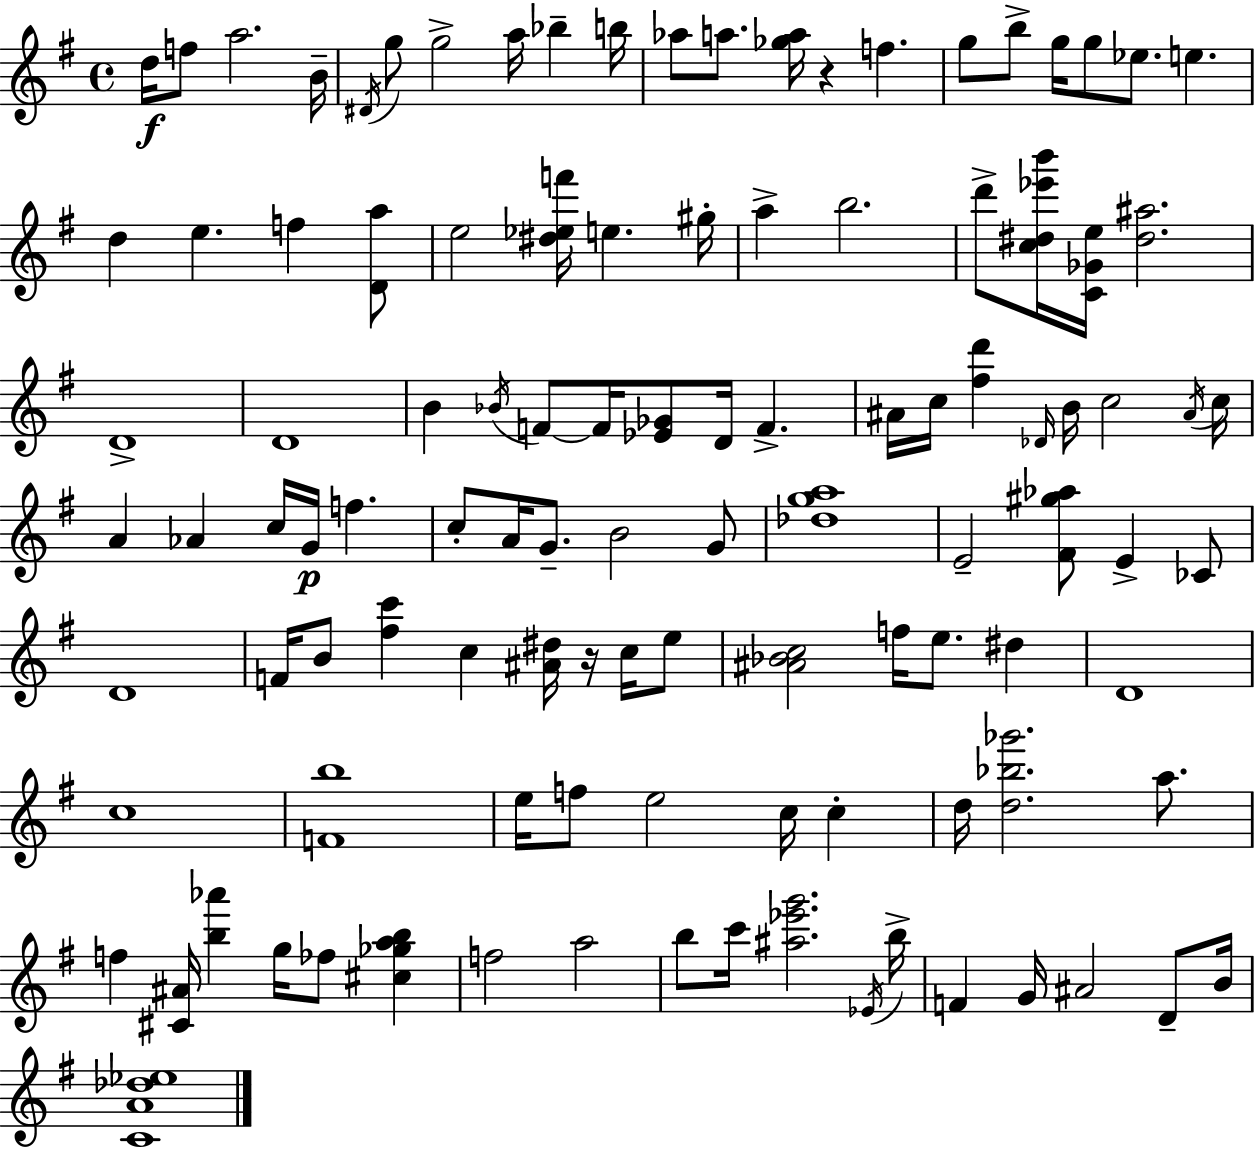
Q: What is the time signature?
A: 4/4